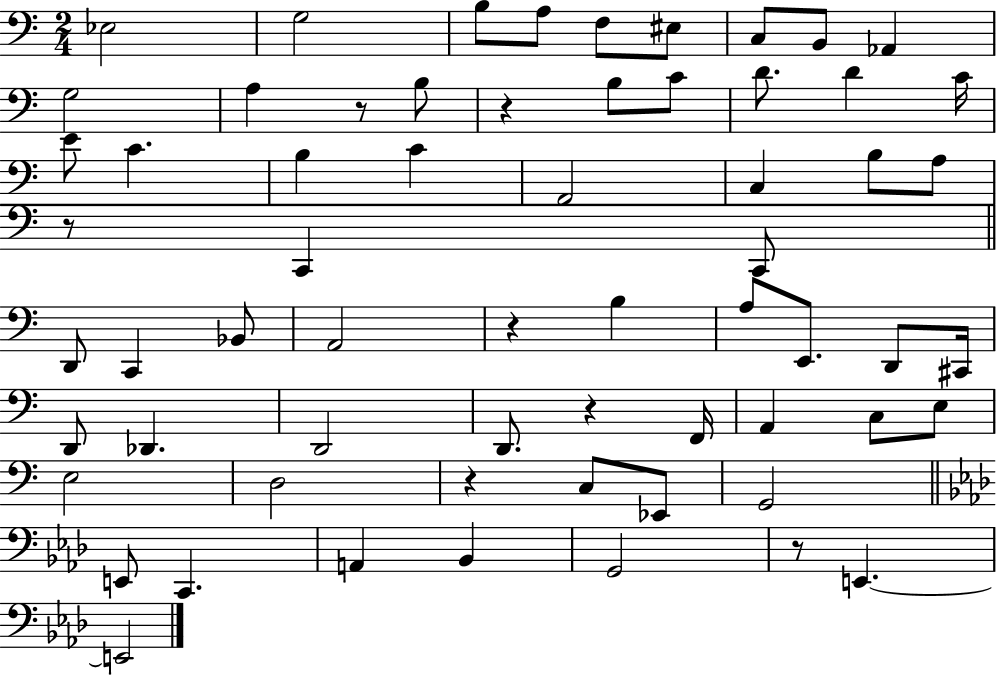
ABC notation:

X:1
T:
M:2/4
L:1/8
K:C clef=bass
_E,4 | G,4 | B, A, F, ^E, | C, B,, _A,,2 |
G,4 | A,2 z B, | z2 B, C | D3/2 D2 C/2 |
E C3 | B,2 C2 | A,,4 | C,2 B, A, |
z C,,2 C,, ||
K:C clef=bass
D,, C,,2 _B,, | A,,4 | z2 B,2 | A, E,,3/2 D,, ^C,,/2 |
D,, _D,,3 | D,,4 | D,,3/2 z2 F,,/2 | A,,2 C, E, |
E,4 | D,4 | z2 C, _E,, | G,,4 ||
K:Ab clef=bass
=E,, C,,3 | =A,,2 B,,2 | G,,4 | z =E,,3- |
=E,,4 |]